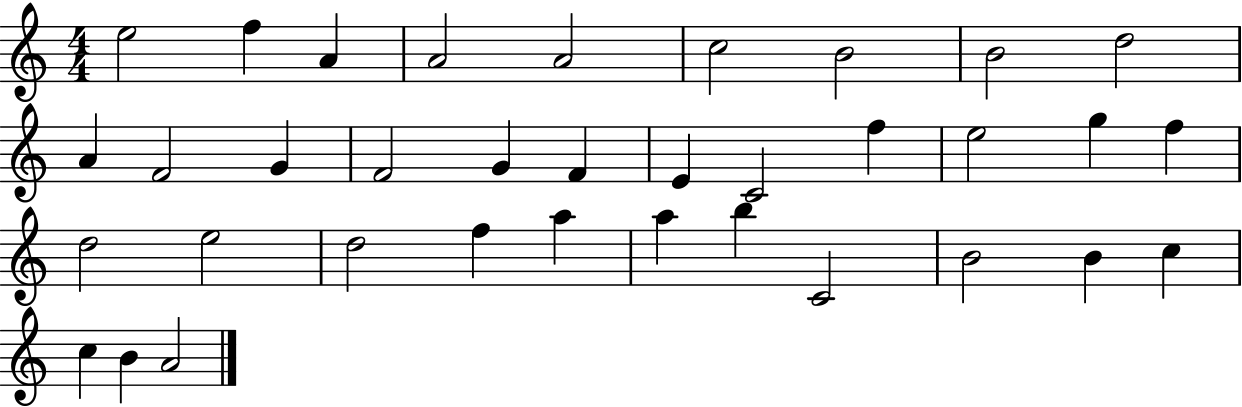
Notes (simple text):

E5/h F5/q A4/q A4/h A4/h C5/h B4/h B4/h D5/h A4/q F4/h G4/q F4/h G4/q F4/q E4/q C4/h F5/q E5/h G5/q F5/q D5/h E5/h D5/h F5/q A5/q A5/q B5/q C4/h B4/h B4/q C5/q C5/q B4/q A4/h